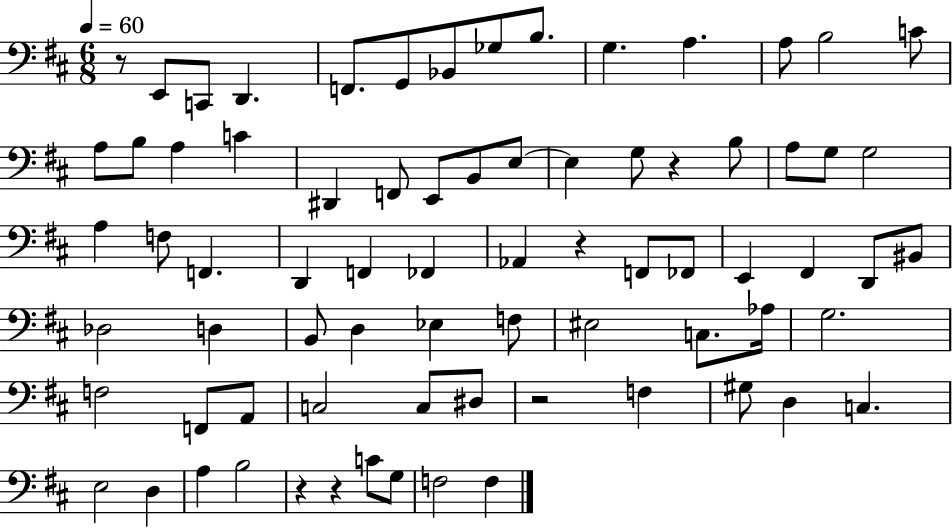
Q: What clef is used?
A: bass